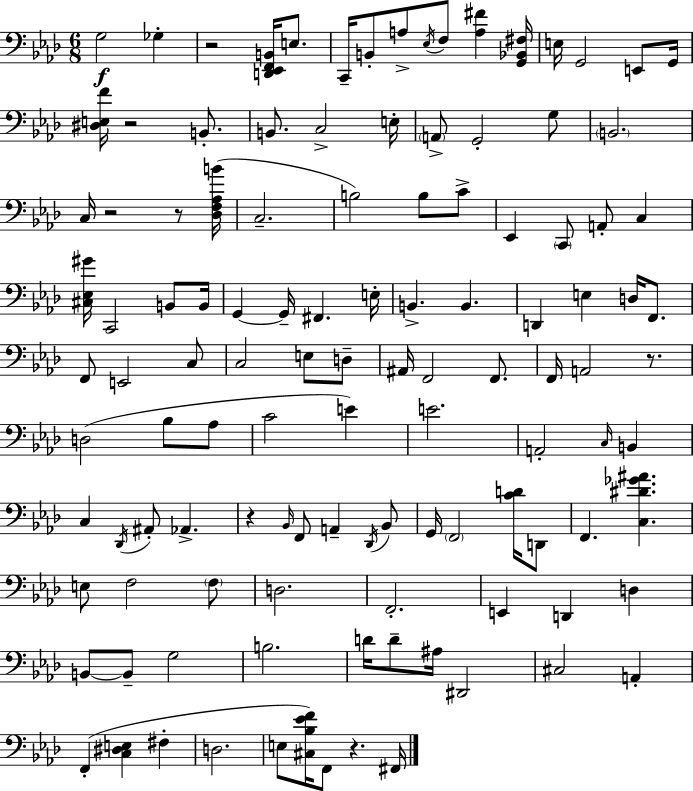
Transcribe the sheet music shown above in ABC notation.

X:1
T:
M:6/8
L:1/8
K:Ab clef=bass
!f!G,4 ._G,2 | z4 [=D,,E,,F,,=B,,]/2 =E,3/2 | !tenuto!C,,/2 .=B,, !accent!=A, {/E,/2} F, [=A,^F]2 [G,,_B,,^F,]/2 | =E,/2 G,,4 =E,, G,,/2 |
[^D,=E,F]/2 z4 .=B,,3/2 | =B,,3/2 !accent!C,4 .=E,/2 | !accent!=A,, .G,,4 G, | =B,,6 |
C,/2 z4 z ([D,F,A,=B]/2 | !tenuto!C,6 | =B,4) =B, !accent!C | E,,2 C,, .=A,, C,2 |
[^C,E,^G]/2 =C,,4 =B,, =B,,/2 | G,,2- !tenuto!G,,/2 ^F,,3 .=E,/2 | !accent!=B,,3 =B,,3 | =D,,2 =E,2 =D,/2 F,,3/2 |
F,, =E,,4 C, | C,4 =E, !tenuto!=D, | ^A,,/2 F,,4 F,,3/2 | F,,/2 =A,,4 z3/2 |
(=D,4 B, A, | C4 =E2) | =E6 | .=A,,4 {C,/2} =B,,2 |
C,2 {/D,,/2} .^A,, !accent!_A,,3 | z2 {B,,/2} F,, !tenuto!=A,,2 {/D,,/2} B,, | G,,/2 F,,4 [C=D]/2 =D,, | F,,3 [C,^D_G^A]3 |
=E, F,4 F, | =D,6 | .F,,6 | =E,,2 =D,,2 =D,2 |
=B,,- !tenuto!=B,, G,4 | =B,6 | =D/2 !tenuto!=D ^A,/2 ^D,,4 | ^C,4 .=A,,2 |
(.F,,2 [C,^D,=E,]2 .^F,2 | =D,6 | =E, [^C,B,_EF]/2) F,, z3 ^F,,/2 |]